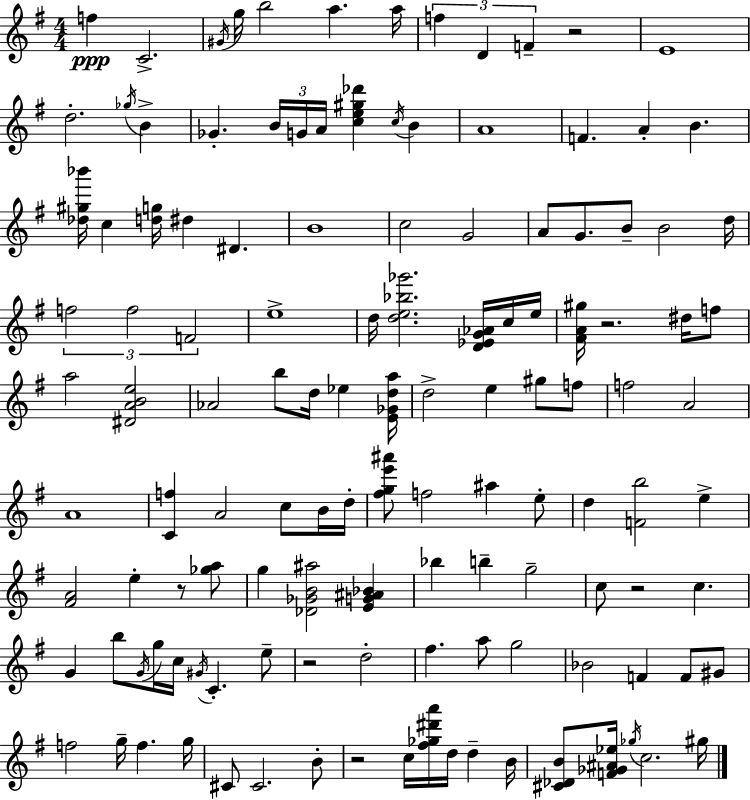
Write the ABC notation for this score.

X:1
T:
M:4/4
L:1/8
K:Em
!ppp!=f2 !accent!C6 | {/^G/2} =g/2 b4 a3 a/2 | (3=f2 D2 !tenuto!=F2 z4 | E8 |
.d6 {/_g/2} !accent!B2 | ._G3 (3B/2 =G/2 A/2 [ce^g_d']2 {/c/2} B2 | A8 | =F3 .A2 B3 |
[_d^g_b']/2 c2 [=d=g]/2 ^d2 ^D3 | B8 | c4 G4 | A G3/2 !tenuto!B B4 d/2 |
(3=f4 =f4 =F4 | !accent!e8 | d/2 [de_b_g']6 [D_E=G_A]/2 c/2 =e/2 | [FA^g]/2 z6 ^d/2 =f |
a4 [^DABe]4 | _A4 b d/2 _e2 [=E_Gd=a]/2 | !accent!d4 e2 ^g =f | =f4 A4 |
A8 | [C=f]2 A4 c B/2 .d/2 | [fge'^a'] =f4 ^a2 .e | d2 [=Fb]4 !accent!e2 |
[FA]4 .e2 z [_ga] | g2 [_D_GB^a]4 [E=G^A_B]2 | _b2 !tenuto!=b2 !tenuto!g4 | c z4 c3 |
G2 b {/G/2} g/2 c/2 {/^G/2} .C3 !tenuto!e | z4 .d4 | f3 a g4 | _B4 =F2 =F ^G |
=f4 !tenuto!g/2 =f3 g/2 | ^C ^C6 .B | z4 c/2 [f_g^d'a']/2 =d/2 !tenuto!=d2 B/2 | [^C_DB] [=F_G^A_e]/2 {/_g/2} =c6 ^g/2 |]